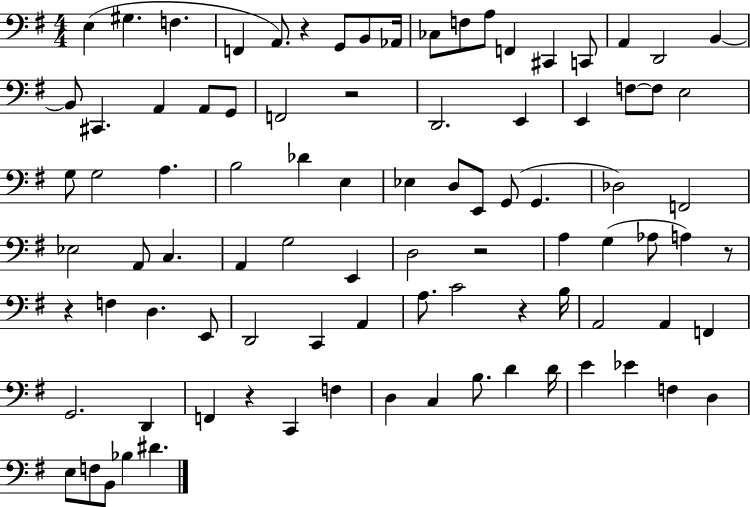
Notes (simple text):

E3/q G#3/q. F3/q. F2/q A2/e. R/q G2/e B2/e Ab2/s Cb3/e F3/e A3/e F2/q C#2/q C2/e A2/q D2/h B2/q B2/e C#2/q. A2/q A2/e G2/e F2/h R/h D2/h. E2/q E2/q F3/e F3/e E3/h G3/e G3/h A3/q. B3/h Db4/q E3/q Eb3/q D3/e E2/e G2/e G2/q. Db3/h F2/h Eb3/h A2/e C3/q. A2/q G3/h E2/q D3/h R/h A3/q G3/q Ab3/e A3/q R/e R/q F3/q D3/q. E2/e D2/h C2/q A2/q A3/e. C4/h R/q B3/s A2/h A2/q F2/q G2/h. D2/q F2/q R/q C2/q F3/q D3/q C3/q B3/e. D4/q D4/s E4/q Eb4/q F3/q D3/q E3/e F3/e B2/e Bb3/q D#4/q.